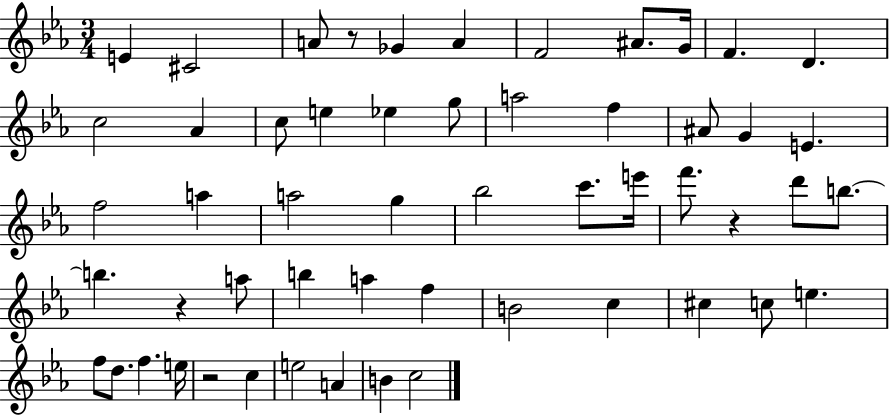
E4/q C#4/h A4/e R/e Gb4/q A4/q F4/h A#4/e. G4/s F4/q. D4/q. C5/h Ab4/q C5/e E5/q Eb5/q G5/e A5/h F5/q A#4/e G4/q E4/q. F5/h A5/q A5/h G5/q Bb5/h C6/e. E6/s F6/e. R/q D6/e B5/e. B5/q. R/q A5/e B5/q A5/q F5/q B4/h C5/q C#5/q C5/e E5/q. F5/e D5/e. F5/q. E5/s R/h C5/q E5/h A4/q B4/q C5/h